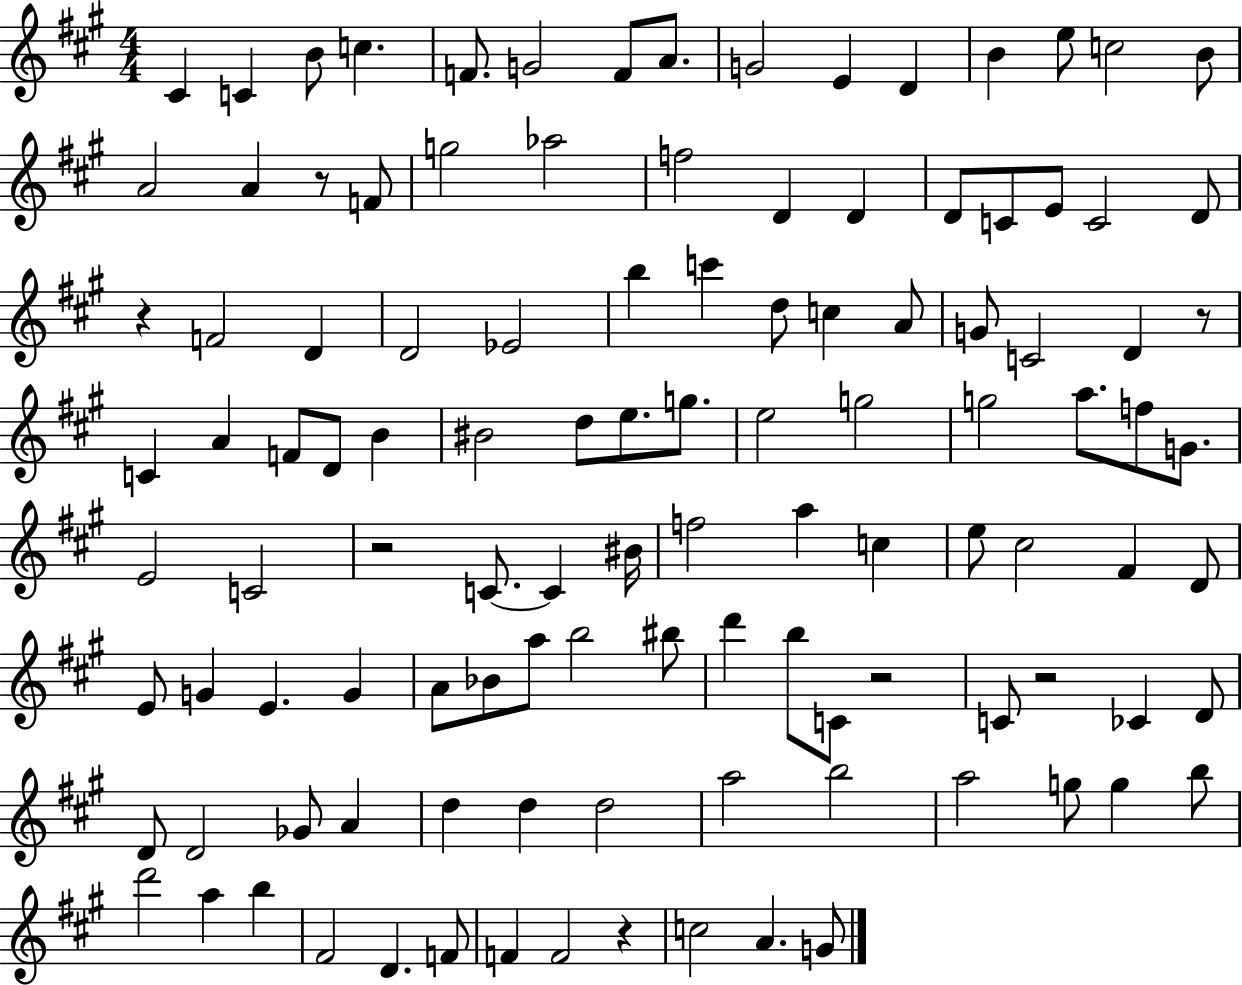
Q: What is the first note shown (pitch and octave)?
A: C#4